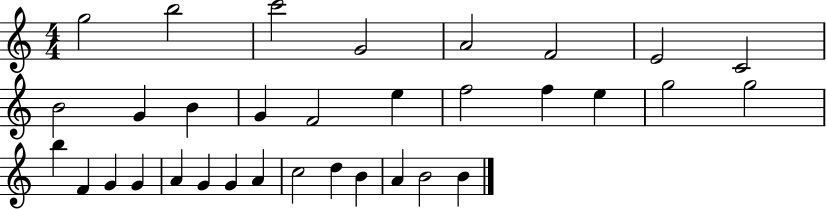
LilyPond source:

{
  \clef treble
  \numericTimeSignature
  \time 4/4
  \key c \major
  g''2 b''2 | c'''2 g'2 | a'2 f'2 | e'2 c'2 | \break b'2 g'4 b'4 | g'4 f'2 e''4 | f''2 f''4 e''4 | g''2 g''2 | \break b''4 f'4 g'4 g'4 | a'4 g'4 g'4 a'4 | c''2 d''4 b'4 | a'4 b'2 b'4 | \break \bar "|."
}